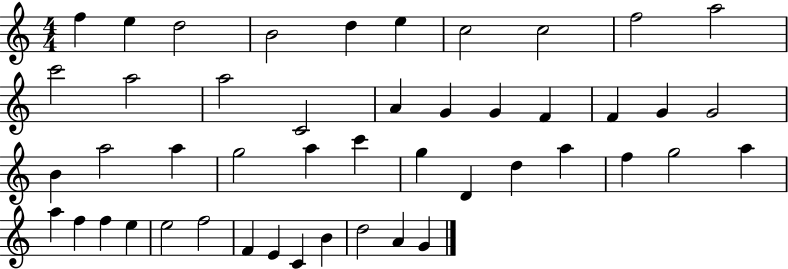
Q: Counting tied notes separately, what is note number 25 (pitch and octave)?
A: G5